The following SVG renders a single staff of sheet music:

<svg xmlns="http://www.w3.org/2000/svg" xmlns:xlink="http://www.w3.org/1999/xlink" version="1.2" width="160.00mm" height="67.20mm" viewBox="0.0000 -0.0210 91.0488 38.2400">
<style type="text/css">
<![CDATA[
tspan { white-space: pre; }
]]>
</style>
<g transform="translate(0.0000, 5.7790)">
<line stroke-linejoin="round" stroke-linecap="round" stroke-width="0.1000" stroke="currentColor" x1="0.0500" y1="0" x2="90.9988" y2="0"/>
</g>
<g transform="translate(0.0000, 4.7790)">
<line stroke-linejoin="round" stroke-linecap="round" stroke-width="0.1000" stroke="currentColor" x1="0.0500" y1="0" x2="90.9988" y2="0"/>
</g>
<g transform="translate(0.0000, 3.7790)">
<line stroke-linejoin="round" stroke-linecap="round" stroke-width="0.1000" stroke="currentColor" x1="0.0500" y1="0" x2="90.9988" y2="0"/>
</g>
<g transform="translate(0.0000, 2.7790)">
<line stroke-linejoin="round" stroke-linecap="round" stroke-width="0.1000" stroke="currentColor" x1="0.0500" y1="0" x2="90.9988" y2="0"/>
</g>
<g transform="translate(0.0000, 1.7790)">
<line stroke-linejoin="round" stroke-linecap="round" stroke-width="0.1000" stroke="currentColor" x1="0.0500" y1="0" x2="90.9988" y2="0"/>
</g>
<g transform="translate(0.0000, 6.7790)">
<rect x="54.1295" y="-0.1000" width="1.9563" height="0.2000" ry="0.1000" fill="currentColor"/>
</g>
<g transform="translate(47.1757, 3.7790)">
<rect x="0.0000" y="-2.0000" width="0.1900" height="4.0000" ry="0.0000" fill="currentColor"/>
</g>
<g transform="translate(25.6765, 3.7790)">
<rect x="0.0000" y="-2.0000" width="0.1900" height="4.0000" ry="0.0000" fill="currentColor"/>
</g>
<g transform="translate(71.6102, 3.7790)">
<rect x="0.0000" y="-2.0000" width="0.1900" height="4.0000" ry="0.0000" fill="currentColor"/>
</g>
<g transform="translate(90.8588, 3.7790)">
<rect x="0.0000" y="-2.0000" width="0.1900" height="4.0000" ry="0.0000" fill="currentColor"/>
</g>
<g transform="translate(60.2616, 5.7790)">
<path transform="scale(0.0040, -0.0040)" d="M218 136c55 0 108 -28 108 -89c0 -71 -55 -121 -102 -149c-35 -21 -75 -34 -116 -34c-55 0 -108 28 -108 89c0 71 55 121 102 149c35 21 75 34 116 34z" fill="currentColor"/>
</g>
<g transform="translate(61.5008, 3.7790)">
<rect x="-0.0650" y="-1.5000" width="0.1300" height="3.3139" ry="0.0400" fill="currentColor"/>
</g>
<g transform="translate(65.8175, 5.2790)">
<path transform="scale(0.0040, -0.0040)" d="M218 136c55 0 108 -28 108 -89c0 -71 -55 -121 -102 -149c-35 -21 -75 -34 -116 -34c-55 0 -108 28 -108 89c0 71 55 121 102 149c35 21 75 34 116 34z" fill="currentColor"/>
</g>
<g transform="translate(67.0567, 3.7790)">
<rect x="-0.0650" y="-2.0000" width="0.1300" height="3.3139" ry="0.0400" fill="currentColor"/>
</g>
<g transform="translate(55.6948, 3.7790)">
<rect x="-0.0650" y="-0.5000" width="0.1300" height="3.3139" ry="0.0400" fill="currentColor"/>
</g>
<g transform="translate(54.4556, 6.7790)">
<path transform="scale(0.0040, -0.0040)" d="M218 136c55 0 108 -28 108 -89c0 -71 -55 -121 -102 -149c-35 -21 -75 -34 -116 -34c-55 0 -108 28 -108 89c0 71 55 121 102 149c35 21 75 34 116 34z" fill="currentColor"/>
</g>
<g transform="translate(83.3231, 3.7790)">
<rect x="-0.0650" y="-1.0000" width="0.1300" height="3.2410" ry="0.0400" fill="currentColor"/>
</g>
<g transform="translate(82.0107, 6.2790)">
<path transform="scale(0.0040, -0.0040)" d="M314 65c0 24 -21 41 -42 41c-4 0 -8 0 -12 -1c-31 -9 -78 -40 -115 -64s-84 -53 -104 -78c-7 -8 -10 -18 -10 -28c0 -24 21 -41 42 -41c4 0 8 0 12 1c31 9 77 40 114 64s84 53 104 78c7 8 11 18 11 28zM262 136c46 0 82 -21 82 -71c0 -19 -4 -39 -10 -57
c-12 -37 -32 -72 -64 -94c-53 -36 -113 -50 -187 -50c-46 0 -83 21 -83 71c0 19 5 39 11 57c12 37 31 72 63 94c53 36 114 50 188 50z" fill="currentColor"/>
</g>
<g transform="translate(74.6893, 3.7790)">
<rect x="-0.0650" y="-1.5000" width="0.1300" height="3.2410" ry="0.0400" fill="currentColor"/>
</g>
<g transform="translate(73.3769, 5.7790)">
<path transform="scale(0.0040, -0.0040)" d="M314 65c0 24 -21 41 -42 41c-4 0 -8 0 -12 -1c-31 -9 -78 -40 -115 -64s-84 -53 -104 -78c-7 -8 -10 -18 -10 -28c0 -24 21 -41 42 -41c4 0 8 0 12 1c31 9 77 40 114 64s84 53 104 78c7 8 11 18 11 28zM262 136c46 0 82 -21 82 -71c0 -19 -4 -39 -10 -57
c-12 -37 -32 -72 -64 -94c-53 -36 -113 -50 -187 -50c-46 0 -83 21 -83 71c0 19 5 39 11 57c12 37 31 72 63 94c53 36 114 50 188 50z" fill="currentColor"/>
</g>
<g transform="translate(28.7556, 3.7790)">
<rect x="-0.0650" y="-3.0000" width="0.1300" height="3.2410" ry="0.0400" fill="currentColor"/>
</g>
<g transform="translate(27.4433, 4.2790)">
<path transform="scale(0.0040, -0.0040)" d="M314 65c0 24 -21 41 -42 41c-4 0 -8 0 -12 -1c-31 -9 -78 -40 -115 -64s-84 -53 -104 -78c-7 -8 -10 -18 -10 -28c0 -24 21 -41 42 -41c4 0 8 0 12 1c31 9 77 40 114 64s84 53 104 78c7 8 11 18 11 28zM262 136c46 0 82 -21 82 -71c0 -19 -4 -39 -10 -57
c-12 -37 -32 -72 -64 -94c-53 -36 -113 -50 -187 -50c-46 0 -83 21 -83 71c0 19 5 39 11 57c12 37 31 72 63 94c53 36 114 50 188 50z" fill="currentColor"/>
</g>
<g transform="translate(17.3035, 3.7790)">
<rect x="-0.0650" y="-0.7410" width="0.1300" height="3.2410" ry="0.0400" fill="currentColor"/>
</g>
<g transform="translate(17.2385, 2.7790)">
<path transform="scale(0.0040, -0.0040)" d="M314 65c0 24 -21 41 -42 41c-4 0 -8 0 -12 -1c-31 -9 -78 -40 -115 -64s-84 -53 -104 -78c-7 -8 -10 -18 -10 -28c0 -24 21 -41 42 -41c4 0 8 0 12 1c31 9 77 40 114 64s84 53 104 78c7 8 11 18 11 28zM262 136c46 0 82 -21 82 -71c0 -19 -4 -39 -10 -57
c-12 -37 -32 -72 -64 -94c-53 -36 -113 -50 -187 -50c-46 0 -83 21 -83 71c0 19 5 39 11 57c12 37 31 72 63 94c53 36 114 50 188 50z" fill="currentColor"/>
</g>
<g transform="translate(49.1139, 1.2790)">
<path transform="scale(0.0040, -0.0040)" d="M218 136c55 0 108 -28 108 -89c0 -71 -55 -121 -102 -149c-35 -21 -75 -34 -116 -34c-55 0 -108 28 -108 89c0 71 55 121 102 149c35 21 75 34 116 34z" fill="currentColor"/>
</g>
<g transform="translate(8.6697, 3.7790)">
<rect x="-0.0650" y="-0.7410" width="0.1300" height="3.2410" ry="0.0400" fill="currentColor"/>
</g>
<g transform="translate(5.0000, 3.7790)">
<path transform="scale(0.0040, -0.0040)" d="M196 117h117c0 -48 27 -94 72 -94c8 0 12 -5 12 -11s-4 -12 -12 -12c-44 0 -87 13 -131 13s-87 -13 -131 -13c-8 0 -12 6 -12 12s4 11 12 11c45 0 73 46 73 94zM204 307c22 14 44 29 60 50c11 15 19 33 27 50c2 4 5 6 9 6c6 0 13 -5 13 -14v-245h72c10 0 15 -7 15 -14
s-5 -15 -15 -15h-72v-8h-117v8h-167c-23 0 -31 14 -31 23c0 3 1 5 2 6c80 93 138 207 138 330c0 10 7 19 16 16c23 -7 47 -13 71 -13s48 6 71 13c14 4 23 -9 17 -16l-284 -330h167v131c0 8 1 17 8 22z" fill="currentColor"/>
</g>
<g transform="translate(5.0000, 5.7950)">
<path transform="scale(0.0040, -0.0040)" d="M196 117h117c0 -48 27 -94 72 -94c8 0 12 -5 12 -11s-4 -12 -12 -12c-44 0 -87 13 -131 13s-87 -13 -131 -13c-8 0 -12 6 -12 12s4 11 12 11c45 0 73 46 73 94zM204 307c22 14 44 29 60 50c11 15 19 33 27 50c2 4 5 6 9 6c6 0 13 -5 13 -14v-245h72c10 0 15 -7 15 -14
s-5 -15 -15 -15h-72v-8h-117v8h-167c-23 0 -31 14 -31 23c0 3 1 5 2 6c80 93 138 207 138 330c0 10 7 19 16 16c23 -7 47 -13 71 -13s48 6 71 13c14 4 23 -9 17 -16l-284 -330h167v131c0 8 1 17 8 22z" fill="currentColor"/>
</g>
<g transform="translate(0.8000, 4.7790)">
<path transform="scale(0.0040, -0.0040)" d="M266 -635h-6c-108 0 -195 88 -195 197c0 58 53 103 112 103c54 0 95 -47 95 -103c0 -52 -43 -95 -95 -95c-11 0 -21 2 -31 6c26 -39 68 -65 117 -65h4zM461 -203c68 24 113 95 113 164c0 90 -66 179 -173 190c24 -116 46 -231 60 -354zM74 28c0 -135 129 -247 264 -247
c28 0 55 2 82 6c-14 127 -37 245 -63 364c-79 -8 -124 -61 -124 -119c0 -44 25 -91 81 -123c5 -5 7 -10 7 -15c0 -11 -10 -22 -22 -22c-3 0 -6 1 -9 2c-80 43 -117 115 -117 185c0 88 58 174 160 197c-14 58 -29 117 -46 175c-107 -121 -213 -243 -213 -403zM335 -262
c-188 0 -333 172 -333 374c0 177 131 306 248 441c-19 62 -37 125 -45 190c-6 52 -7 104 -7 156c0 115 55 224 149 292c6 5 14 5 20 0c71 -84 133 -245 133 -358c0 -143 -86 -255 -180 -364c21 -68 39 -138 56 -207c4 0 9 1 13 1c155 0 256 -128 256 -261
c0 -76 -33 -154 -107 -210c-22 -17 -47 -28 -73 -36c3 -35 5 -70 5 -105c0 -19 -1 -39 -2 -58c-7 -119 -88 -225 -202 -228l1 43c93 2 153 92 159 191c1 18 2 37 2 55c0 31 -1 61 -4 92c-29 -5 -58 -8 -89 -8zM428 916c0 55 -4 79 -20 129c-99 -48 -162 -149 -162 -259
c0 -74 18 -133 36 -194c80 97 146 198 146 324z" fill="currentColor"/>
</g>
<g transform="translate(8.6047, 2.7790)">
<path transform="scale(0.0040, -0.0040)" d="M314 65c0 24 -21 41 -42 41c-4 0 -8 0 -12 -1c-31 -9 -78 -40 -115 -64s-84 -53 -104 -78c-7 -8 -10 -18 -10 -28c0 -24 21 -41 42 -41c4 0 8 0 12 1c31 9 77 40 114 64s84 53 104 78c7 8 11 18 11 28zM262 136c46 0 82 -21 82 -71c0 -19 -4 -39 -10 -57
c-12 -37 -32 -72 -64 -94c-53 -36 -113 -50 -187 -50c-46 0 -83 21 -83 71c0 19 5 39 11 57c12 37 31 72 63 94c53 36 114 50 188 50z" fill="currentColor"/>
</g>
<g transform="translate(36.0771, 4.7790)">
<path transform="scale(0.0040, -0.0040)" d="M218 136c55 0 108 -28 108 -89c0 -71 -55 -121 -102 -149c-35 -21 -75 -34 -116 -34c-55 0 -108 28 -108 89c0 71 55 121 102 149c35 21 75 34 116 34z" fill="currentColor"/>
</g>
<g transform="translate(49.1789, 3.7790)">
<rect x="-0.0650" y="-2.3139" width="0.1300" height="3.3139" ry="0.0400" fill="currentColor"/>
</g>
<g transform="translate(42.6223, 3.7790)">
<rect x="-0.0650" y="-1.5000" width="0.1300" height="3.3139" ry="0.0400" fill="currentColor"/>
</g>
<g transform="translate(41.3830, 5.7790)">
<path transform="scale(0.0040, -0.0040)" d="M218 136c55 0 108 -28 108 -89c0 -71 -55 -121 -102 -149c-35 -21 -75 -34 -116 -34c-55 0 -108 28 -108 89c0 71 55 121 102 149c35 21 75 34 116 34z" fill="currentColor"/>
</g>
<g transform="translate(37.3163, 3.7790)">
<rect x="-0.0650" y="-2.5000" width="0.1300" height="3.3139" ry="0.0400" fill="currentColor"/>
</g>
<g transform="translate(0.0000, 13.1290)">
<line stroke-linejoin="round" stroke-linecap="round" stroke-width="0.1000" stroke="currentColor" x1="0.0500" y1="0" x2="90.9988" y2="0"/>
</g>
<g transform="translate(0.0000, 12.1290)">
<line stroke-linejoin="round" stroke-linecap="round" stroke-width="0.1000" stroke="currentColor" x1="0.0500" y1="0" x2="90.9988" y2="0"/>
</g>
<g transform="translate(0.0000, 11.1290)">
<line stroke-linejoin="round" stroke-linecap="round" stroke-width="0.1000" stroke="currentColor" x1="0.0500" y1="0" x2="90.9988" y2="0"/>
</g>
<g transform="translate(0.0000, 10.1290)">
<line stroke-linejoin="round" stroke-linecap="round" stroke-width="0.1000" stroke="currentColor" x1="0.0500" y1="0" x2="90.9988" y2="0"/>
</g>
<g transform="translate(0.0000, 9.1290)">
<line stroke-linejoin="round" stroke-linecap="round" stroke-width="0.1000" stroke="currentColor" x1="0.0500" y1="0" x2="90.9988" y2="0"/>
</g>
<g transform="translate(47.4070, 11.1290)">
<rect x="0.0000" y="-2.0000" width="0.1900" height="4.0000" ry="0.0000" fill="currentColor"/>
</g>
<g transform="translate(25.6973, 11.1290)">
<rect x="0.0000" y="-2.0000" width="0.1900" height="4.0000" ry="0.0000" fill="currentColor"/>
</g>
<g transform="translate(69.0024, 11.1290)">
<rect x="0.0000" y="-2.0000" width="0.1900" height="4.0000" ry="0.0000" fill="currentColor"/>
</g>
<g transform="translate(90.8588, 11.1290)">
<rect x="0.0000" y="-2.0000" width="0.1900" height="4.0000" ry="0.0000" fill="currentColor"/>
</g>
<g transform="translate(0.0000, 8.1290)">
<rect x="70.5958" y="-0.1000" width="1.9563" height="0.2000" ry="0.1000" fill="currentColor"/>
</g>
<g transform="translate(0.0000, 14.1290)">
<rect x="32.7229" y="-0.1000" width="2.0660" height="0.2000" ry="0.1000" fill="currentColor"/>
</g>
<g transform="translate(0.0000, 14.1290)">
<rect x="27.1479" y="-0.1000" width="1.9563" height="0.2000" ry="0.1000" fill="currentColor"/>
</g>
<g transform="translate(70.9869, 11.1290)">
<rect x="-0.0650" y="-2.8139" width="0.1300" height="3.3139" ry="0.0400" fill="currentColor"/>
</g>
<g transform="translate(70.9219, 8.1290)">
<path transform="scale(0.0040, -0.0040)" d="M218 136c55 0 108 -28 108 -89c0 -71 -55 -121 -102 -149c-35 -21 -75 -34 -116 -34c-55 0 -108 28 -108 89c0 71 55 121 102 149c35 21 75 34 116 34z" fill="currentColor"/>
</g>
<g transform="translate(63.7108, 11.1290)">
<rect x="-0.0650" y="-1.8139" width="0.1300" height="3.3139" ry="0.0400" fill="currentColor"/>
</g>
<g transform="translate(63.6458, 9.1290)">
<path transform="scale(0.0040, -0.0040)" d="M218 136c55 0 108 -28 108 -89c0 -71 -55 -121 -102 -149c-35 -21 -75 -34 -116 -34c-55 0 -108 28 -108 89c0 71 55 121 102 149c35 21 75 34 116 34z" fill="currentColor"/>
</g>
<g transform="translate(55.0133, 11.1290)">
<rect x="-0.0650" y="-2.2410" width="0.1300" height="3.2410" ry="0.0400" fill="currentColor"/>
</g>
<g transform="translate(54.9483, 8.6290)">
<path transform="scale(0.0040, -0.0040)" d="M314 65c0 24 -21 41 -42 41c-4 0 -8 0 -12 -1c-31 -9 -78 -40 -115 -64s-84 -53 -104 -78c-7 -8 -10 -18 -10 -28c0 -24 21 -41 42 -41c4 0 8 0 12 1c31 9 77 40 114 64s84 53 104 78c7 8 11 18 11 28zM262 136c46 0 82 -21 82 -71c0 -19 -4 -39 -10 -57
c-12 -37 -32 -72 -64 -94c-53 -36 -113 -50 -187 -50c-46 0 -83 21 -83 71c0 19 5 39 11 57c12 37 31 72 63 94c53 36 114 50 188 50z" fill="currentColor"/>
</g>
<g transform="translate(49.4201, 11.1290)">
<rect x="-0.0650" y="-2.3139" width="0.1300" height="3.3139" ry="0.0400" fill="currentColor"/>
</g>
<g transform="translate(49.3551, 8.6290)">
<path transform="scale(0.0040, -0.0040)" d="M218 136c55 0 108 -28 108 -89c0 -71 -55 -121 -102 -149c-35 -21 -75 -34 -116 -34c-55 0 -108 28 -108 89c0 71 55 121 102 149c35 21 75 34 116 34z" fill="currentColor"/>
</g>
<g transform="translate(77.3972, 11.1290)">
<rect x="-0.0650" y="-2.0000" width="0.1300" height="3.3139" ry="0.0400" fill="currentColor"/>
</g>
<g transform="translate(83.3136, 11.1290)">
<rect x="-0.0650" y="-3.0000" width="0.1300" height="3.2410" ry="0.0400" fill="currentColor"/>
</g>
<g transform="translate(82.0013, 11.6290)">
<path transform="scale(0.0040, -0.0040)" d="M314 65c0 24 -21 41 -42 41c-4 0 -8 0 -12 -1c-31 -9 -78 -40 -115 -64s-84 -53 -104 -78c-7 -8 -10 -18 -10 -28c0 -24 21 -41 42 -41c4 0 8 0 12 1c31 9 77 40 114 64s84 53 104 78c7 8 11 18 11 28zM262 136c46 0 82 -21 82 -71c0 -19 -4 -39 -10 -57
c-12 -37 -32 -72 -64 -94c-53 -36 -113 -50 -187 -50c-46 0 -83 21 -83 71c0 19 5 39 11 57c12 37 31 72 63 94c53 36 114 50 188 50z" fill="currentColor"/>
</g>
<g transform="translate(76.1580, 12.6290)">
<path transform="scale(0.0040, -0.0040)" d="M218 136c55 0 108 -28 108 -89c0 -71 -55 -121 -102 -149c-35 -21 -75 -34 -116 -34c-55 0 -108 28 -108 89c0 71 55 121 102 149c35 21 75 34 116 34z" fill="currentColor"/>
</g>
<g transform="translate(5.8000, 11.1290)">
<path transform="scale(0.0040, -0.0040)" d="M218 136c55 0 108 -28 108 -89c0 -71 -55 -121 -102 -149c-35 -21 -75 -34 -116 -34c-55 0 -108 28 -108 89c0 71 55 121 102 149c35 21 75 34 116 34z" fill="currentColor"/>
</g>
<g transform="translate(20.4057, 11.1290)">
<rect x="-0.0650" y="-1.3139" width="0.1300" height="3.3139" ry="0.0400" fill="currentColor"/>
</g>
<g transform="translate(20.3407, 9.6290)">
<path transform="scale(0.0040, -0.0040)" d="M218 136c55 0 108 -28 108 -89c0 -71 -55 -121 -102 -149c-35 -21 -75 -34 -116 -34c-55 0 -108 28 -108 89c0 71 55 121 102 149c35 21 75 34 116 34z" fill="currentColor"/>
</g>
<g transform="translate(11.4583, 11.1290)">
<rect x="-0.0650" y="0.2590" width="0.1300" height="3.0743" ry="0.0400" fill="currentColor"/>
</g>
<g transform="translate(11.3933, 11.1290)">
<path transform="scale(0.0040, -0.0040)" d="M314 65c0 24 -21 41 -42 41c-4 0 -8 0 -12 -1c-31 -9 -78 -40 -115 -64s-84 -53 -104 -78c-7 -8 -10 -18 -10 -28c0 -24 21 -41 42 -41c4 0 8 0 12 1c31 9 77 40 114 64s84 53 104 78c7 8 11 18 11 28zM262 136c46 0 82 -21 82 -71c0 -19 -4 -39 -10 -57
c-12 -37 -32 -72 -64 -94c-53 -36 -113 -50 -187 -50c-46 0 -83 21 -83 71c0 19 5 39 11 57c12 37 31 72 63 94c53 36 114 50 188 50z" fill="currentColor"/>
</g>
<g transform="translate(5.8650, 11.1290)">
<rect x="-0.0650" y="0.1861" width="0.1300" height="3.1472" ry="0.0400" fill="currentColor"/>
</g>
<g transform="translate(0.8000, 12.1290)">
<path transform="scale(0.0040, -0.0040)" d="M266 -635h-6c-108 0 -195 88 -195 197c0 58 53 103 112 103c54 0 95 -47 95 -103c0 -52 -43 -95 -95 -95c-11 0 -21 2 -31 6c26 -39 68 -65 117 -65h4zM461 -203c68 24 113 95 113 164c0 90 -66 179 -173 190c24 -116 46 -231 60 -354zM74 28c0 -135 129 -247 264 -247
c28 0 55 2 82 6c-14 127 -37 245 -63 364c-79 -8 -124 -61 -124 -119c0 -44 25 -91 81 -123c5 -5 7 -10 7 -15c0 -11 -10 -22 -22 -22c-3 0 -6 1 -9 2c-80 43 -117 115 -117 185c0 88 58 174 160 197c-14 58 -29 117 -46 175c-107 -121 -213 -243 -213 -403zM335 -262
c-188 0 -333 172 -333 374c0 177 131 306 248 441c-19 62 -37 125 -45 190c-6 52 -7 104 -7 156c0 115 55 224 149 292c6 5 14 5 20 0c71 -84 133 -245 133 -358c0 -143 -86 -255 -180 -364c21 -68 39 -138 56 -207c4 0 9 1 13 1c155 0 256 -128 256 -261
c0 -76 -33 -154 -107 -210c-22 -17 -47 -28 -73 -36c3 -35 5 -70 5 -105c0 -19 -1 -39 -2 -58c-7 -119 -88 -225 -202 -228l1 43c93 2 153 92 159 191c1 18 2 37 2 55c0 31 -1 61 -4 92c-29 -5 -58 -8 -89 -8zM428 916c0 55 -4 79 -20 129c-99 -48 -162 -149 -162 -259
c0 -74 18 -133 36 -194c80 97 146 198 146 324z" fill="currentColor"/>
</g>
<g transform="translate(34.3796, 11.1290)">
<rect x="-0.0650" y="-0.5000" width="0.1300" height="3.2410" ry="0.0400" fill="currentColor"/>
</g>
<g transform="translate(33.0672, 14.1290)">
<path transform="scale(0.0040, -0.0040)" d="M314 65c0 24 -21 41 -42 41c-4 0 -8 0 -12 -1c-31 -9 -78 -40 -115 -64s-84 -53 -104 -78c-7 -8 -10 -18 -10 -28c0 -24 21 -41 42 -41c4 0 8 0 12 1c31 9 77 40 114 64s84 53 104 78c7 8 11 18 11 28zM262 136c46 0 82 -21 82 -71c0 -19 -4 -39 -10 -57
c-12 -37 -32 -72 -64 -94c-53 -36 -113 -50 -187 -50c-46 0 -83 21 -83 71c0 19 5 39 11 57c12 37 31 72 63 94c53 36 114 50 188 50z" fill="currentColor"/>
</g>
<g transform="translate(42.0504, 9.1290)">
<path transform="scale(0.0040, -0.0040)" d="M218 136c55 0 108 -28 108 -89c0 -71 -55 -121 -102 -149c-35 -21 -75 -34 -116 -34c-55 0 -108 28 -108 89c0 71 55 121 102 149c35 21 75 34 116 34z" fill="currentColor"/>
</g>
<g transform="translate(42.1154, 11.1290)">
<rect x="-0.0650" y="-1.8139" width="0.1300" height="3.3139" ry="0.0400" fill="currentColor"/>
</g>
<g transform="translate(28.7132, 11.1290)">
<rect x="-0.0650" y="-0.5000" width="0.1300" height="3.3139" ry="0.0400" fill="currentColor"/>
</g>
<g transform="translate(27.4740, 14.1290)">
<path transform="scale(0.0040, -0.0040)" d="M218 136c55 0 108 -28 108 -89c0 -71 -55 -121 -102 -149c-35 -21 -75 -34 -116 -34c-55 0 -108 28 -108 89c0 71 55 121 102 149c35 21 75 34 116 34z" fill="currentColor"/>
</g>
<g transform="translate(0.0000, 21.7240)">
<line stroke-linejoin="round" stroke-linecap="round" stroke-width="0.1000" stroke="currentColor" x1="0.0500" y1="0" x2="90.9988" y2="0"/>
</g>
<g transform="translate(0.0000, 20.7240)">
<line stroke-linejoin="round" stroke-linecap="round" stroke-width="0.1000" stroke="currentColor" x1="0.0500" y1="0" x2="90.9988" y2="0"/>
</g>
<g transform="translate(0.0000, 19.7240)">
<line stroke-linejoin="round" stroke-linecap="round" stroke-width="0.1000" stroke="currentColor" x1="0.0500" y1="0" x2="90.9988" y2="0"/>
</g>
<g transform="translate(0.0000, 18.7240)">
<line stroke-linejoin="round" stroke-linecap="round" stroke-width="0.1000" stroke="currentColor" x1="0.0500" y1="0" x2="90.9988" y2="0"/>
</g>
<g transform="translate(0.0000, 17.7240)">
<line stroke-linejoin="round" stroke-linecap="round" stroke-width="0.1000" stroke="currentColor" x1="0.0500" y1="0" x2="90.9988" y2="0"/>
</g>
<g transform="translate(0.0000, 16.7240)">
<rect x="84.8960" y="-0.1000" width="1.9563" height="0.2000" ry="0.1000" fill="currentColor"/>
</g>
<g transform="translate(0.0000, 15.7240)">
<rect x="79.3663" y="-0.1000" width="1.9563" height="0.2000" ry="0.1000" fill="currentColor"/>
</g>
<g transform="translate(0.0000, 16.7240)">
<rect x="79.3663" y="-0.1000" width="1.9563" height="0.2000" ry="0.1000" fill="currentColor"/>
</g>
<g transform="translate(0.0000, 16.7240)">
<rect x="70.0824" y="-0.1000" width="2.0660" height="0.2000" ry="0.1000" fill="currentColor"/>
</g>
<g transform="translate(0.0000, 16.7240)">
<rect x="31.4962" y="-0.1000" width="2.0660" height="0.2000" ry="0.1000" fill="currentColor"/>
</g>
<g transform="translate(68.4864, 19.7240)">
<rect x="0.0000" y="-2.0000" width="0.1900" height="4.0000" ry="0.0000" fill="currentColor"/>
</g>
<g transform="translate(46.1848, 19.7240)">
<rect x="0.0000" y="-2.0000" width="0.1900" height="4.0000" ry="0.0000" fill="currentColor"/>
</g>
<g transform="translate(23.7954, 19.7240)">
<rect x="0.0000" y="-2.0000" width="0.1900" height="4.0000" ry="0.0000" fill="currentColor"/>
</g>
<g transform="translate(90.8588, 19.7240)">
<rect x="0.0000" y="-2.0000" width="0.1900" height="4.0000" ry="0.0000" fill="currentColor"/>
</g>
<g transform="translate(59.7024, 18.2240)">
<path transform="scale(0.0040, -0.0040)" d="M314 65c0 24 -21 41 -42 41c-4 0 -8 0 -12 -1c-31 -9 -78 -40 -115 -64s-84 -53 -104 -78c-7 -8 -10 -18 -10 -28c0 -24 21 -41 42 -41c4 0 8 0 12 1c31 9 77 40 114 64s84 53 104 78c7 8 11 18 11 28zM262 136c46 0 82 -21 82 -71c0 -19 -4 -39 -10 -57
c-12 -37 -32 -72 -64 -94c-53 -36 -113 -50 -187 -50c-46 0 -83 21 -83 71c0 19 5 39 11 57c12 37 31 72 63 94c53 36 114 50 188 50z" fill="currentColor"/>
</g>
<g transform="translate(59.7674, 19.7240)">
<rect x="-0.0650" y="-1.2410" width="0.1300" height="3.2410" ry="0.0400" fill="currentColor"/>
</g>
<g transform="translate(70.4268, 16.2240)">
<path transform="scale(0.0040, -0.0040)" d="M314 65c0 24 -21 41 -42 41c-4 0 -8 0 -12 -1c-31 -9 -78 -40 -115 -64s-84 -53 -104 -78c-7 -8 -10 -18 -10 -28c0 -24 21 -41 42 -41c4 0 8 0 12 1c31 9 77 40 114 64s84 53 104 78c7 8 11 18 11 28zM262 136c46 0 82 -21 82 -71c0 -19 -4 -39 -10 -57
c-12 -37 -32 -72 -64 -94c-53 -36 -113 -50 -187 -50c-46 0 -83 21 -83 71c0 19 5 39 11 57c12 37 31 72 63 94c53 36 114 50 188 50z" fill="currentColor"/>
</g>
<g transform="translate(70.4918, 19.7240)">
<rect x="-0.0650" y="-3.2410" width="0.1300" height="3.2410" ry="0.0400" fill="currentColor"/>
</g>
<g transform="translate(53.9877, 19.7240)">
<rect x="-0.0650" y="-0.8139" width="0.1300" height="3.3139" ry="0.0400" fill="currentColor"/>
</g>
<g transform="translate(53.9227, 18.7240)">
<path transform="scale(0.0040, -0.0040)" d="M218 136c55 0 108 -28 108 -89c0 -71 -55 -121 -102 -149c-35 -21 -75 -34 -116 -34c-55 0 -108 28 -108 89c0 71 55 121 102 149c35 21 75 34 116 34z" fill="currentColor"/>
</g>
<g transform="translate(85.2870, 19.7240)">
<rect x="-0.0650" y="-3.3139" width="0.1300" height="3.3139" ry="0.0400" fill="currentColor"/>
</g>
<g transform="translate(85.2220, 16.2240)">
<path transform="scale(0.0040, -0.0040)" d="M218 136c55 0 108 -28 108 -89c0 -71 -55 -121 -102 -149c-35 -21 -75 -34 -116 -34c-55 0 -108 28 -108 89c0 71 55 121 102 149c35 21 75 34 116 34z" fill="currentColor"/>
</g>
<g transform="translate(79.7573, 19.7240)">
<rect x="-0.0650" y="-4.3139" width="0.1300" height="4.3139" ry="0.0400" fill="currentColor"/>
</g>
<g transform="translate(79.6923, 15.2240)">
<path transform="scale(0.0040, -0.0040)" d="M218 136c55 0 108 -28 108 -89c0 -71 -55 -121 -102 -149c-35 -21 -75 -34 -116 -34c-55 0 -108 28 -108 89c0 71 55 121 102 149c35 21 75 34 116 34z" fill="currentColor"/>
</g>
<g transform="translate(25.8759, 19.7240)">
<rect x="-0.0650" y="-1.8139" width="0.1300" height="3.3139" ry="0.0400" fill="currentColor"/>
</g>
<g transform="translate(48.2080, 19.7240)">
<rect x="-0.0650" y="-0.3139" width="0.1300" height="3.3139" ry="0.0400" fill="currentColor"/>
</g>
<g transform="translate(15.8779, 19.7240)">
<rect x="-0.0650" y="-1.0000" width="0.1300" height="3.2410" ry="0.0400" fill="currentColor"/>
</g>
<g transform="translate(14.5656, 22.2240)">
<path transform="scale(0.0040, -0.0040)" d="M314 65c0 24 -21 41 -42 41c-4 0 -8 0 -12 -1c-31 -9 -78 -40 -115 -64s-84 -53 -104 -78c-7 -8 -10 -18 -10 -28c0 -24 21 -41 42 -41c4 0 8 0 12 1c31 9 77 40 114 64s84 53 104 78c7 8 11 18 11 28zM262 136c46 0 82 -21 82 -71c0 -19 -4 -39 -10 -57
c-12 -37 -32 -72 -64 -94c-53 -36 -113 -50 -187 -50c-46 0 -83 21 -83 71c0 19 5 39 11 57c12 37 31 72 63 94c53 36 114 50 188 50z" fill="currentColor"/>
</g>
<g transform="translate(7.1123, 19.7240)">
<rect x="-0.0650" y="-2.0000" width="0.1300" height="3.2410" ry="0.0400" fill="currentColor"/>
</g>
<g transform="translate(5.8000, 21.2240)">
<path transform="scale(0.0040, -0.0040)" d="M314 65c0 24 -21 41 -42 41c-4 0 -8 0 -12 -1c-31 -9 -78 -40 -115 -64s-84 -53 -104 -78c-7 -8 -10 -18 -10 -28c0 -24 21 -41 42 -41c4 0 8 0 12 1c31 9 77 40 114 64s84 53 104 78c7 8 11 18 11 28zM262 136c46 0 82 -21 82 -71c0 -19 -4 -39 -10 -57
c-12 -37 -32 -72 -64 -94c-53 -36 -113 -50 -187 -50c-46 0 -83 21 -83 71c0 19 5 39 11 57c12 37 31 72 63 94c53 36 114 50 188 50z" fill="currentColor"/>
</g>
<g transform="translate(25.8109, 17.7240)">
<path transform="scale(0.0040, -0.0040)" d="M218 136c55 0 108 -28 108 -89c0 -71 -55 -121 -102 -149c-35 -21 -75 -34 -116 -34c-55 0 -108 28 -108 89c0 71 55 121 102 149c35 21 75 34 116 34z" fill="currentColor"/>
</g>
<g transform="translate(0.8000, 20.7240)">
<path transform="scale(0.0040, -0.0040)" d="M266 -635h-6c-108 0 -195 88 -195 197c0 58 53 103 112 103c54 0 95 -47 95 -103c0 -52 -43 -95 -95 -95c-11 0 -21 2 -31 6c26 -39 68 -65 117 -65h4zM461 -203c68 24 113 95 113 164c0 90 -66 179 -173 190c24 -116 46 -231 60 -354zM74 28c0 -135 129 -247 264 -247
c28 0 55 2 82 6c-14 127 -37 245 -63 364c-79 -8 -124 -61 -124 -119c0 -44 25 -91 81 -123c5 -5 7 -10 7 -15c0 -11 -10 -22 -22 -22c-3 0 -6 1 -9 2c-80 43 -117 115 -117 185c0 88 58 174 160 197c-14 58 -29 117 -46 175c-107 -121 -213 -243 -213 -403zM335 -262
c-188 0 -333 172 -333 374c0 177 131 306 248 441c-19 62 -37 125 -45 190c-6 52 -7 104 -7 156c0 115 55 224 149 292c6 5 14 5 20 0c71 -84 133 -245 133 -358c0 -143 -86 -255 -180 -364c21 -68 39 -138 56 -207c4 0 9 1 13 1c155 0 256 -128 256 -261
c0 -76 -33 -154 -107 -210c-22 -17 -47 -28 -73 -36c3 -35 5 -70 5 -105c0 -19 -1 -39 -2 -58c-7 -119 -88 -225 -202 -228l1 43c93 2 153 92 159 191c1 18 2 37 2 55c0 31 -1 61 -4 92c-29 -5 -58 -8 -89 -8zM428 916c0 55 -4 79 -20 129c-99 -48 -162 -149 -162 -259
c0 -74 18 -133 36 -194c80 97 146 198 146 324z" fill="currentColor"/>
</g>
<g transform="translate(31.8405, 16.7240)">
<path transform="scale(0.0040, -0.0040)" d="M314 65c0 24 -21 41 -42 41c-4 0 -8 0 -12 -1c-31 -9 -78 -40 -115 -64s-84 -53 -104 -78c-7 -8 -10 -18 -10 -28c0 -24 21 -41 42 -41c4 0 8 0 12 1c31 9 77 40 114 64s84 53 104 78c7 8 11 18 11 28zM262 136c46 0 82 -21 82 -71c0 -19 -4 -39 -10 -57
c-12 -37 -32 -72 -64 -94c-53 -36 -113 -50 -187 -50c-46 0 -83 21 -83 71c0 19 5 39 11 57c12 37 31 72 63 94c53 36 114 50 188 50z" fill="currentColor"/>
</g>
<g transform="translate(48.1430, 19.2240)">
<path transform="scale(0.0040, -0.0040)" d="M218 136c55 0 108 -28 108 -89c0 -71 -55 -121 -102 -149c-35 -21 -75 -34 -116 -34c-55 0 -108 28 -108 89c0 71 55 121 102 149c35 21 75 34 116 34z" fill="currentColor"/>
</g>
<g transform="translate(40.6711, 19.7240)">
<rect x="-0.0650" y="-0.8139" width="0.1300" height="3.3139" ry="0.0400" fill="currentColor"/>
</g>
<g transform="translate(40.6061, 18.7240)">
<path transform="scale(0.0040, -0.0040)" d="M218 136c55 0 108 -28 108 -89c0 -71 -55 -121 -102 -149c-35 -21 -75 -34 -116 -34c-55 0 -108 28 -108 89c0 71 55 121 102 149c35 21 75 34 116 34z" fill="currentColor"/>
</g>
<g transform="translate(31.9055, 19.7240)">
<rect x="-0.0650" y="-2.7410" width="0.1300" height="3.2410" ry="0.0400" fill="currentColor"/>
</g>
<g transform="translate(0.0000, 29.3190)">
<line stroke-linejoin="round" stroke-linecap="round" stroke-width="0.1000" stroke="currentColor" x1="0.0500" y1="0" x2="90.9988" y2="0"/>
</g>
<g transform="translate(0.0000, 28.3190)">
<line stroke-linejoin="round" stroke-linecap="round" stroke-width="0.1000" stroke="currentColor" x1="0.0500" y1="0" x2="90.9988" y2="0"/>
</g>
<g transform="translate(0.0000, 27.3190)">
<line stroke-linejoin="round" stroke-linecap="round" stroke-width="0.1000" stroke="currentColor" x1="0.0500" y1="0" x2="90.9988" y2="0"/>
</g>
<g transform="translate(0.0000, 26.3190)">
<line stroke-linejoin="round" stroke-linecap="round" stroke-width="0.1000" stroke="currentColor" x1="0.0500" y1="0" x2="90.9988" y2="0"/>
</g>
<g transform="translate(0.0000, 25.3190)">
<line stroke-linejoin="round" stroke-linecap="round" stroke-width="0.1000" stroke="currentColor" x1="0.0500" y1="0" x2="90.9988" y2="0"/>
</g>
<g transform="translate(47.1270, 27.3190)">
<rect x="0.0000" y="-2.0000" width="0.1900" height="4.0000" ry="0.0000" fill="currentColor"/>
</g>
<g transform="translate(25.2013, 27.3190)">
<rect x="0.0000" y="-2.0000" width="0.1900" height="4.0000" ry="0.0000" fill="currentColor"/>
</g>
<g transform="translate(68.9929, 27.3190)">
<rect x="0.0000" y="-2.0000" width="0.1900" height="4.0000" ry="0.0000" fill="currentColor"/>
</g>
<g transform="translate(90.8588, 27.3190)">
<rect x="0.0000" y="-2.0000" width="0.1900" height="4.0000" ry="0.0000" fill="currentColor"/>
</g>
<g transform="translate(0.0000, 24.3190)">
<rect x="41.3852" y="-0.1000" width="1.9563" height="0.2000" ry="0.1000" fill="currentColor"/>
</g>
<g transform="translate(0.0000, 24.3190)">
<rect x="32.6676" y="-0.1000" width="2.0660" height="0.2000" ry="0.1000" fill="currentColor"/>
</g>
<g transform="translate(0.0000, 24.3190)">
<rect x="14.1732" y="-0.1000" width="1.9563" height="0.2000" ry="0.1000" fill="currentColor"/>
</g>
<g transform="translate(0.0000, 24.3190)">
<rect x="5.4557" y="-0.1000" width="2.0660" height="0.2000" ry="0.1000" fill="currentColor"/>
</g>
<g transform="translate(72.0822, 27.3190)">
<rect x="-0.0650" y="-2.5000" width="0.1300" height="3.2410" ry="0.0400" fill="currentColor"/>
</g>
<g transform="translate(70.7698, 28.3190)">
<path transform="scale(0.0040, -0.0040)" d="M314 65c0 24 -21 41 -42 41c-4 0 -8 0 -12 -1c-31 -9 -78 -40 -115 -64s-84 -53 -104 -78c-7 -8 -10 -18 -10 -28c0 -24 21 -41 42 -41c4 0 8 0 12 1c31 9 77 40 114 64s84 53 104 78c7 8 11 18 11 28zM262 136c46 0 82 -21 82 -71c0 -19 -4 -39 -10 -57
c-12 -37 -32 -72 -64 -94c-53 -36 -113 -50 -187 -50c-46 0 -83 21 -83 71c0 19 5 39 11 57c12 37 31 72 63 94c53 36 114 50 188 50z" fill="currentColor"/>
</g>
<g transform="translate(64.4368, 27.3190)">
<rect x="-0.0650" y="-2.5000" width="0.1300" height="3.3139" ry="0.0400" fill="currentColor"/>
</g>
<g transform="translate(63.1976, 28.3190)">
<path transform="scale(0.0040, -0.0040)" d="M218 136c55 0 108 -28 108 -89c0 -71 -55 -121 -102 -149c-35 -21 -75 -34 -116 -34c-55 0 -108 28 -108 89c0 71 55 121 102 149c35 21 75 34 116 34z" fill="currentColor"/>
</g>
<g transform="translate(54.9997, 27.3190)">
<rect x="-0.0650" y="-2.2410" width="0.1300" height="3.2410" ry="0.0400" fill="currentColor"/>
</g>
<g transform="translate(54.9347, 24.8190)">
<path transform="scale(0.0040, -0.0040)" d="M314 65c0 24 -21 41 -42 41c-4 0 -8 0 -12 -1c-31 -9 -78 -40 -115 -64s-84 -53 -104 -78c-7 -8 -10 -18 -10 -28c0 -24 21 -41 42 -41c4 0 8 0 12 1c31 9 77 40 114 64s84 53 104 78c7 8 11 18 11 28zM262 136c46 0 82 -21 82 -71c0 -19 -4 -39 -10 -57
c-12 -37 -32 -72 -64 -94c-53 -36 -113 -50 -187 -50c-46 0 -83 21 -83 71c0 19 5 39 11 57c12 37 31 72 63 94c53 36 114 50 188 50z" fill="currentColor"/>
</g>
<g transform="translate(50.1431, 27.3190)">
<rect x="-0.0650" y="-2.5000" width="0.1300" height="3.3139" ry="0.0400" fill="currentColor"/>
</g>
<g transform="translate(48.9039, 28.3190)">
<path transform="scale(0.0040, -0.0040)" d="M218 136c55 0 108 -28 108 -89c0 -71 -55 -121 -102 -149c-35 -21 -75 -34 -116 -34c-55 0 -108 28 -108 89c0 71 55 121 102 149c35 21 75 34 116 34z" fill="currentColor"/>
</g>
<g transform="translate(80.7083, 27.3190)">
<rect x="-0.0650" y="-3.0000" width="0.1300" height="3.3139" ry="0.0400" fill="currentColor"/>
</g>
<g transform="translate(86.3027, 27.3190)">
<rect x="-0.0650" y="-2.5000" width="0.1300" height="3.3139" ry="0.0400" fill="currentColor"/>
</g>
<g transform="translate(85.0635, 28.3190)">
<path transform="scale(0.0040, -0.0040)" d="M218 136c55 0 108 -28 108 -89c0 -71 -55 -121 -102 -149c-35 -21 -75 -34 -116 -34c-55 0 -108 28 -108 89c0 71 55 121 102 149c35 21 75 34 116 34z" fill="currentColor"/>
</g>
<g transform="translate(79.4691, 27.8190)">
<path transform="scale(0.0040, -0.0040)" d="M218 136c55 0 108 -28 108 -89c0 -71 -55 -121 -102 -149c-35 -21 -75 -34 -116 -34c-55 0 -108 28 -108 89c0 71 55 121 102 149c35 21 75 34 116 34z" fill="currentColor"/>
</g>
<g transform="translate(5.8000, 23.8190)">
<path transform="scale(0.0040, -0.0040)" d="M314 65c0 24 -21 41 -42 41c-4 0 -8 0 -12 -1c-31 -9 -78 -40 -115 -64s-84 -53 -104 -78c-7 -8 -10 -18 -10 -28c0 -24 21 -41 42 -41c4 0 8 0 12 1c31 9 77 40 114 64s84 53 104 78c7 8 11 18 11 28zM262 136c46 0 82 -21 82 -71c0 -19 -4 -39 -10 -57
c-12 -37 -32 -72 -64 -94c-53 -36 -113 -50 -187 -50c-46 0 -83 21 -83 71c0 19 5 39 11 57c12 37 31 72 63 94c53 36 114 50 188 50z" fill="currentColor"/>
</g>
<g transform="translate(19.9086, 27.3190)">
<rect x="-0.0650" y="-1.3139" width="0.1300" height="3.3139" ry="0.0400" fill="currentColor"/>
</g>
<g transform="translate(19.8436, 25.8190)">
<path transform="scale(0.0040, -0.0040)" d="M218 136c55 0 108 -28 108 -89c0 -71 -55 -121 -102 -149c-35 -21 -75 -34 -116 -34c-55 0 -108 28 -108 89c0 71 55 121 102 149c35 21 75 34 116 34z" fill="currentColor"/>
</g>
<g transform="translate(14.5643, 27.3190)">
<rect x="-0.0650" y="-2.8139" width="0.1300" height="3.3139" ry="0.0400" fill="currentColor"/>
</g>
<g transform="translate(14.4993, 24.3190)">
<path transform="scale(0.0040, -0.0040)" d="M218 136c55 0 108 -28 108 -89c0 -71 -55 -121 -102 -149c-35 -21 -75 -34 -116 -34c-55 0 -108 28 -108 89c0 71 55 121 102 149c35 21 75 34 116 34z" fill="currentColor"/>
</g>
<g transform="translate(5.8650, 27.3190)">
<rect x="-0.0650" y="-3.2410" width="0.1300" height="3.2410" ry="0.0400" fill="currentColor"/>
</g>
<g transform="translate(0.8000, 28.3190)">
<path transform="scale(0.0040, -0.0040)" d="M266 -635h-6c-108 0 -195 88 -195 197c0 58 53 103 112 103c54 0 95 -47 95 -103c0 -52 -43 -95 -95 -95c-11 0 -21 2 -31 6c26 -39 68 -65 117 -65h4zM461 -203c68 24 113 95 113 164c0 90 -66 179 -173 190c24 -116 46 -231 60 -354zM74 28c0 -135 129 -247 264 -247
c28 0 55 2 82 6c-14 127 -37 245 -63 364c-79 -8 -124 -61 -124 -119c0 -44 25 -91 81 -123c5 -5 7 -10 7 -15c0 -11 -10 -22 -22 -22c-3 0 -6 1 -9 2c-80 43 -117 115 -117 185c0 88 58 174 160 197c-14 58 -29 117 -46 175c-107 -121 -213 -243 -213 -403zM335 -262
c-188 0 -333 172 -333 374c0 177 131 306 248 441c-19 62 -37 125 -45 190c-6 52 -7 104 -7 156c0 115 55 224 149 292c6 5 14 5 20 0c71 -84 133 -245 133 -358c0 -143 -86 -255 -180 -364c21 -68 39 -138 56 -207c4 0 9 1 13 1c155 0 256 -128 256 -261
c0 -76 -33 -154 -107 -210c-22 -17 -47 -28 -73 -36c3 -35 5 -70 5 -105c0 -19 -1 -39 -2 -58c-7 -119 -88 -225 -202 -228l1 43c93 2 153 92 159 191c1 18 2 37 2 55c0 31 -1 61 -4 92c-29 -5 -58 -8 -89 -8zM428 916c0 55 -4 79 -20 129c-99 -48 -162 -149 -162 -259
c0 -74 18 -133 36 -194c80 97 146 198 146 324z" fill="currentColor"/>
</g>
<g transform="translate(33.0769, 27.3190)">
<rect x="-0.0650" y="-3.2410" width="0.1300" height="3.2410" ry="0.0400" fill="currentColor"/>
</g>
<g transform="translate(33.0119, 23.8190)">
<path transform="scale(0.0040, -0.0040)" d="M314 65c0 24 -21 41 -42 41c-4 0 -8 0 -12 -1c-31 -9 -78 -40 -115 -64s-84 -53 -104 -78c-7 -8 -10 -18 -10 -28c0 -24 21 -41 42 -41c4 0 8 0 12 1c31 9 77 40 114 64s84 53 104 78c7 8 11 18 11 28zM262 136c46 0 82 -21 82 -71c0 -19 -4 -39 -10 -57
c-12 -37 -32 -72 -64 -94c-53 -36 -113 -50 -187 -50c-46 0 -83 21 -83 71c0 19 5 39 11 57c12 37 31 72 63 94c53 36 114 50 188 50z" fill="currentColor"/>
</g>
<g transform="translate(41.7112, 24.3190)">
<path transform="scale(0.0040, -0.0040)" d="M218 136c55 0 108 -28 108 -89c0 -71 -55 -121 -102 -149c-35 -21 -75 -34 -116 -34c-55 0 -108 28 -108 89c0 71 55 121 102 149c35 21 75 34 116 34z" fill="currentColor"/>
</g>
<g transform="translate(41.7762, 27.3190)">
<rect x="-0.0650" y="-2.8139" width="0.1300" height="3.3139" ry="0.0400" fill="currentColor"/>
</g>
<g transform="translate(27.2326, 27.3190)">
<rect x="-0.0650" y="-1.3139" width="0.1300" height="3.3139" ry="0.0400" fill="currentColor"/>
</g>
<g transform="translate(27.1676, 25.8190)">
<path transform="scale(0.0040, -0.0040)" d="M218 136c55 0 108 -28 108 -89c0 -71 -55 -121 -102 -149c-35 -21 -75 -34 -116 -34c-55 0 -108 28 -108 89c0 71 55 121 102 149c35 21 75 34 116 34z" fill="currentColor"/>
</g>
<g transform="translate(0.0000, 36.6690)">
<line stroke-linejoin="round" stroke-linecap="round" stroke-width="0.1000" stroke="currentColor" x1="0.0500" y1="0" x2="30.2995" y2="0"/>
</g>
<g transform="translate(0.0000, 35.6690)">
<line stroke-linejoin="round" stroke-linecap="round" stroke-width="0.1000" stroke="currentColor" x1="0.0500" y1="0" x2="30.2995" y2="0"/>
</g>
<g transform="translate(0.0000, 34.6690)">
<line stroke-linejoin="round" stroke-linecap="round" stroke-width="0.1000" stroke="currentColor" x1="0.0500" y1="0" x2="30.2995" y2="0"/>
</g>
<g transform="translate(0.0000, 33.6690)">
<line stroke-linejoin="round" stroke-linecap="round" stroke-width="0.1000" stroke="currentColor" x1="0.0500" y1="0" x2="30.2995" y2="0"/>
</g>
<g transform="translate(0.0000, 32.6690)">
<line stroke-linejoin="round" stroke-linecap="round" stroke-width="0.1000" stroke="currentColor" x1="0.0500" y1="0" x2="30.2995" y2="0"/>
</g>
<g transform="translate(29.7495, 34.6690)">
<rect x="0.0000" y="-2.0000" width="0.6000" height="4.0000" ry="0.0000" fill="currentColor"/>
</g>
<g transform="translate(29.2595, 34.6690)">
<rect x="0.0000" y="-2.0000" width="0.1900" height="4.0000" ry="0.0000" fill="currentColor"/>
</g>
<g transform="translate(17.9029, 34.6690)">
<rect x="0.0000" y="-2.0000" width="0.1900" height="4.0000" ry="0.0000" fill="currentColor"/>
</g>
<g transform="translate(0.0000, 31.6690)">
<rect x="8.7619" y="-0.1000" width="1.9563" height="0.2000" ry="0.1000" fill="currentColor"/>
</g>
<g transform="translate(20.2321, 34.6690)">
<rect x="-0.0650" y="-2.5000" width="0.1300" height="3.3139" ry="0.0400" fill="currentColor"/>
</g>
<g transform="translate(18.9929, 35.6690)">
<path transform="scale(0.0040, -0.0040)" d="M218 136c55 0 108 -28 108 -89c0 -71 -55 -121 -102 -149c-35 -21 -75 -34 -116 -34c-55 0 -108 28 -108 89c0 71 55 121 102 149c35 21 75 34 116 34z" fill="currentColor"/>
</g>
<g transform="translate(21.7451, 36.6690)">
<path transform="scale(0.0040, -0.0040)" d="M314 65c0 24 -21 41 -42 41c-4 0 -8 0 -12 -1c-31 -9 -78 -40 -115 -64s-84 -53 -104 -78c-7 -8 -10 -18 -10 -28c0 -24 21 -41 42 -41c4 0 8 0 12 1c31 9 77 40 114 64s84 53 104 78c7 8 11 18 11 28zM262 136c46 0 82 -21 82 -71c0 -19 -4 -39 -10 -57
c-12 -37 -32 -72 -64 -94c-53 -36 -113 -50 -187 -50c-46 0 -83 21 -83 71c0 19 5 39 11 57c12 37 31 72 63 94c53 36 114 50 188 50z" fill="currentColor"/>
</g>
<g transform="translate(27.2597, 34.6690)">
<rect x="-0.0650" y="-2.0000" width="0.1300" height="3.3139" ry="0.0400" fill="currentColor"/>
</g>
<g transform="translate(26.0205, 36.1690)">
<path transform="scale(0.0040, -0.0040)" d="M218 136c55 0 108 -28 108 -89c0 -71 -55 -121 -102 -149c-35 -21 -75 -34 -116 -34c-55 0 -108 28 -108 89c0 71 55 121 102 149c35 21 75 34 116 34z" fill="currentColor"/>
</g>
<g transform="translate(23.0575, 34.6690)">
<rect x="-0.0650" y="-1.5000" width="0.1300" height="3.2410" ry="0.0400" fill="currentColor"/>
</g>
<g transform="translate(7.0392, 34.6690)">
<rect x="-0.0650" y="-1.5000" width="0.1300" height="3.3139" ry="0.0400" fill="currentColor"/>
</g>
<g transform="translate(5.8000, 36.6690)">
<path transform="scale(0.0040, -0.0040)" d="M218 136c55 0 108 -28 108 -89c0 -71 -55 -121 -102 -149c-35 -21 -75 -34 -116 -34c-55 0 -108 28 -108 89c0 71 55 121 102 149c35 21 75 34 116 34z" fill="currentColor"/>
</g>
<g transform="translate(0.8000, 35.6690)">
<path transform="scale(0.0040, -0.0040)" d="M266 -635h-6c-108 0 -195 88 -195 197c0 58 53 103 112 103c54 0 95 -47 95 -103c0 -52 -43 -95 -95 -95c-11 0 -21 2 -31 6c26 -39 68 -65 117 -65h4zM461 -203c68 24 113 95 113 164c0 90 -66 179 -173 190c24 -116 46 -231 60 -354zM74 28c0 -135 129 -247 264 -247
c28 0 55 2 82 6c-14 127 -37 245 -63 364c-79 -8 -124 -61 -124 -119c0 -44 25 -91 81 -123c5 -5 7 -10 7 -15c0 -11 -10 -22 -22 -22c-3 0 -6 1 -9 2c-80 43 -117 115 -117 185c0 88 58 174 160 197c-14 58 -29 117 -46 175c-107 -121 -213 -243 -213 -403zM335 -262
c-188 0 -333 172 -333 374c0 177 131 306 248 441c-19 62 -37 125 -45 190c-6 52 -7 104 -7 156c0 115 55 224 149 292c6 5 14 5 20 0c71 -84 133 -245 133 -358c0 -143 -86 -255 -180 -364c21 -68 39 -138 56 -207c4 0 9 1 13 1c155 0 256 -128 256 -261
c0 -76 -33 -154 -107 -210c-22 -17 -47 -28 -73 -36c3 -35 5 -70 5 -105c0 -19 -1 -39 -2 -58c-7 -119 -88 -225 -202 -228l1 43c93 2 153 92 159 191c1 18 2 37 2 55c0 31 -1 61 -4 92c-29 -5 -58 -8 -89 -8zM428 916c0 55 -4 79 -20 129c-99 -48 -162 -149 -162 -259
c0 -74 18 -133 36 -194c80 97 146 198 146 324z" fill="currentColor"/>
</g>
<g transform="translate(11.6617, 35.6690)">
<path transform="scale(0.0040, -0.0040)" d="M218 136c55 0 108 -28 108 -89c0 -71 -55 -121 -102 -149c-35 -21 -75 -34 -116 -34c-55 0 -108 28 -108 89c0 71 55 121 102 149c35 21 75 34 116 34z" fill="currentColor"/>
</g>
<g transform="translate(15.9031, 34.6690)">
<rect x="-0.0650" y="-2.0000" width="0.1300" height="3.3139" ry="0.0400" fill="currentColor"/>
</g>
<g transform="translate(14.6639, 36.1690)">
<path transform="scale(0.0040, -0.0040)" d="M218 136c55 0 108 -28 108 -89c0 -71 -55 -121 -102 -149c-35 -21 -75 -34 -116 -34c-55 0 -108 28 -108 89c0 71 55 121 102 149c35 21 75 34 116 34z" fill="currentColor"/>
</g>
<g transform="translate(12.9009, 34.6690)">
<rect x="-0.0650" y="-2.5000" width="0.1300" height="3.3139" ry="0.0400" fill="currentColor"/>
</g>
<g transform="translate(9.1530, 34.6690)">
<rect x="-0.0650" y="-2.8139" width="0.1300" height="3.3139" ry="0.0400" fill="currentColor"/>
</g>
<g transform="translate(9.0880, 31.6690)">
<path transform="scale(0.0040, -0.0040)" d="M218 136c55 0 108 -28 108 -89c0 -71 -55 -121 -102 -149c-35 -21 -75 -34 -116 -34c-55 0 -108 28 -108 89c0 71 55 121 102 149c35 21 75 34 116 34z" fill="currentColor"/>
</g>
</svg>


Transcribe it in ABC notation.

X:1
T:
M:4/4
L:1/8
K:C
d4 d4 | A4 G2 E2 | g2 C2 E2 F2 | E4 D4 |
B2 B4 e2 | C2 C4 f2 | g2 g4 f2 | a2 F2 A4 |
F4 D4 | f2 a4 d2 | c2 d2 e4 | b4 d'2 b2 |
b4 a2 e2 | e2 b4 a2 | G2 g4 G2 | G4 A2 G2 |
E2 a2 G2 F2 | G2 E4 F2 |]